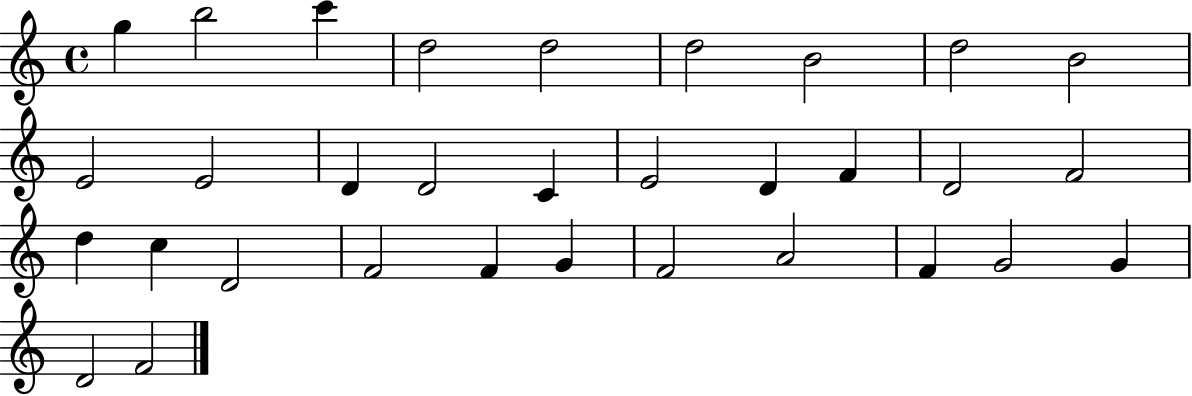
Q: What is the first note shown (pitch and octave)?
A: G5